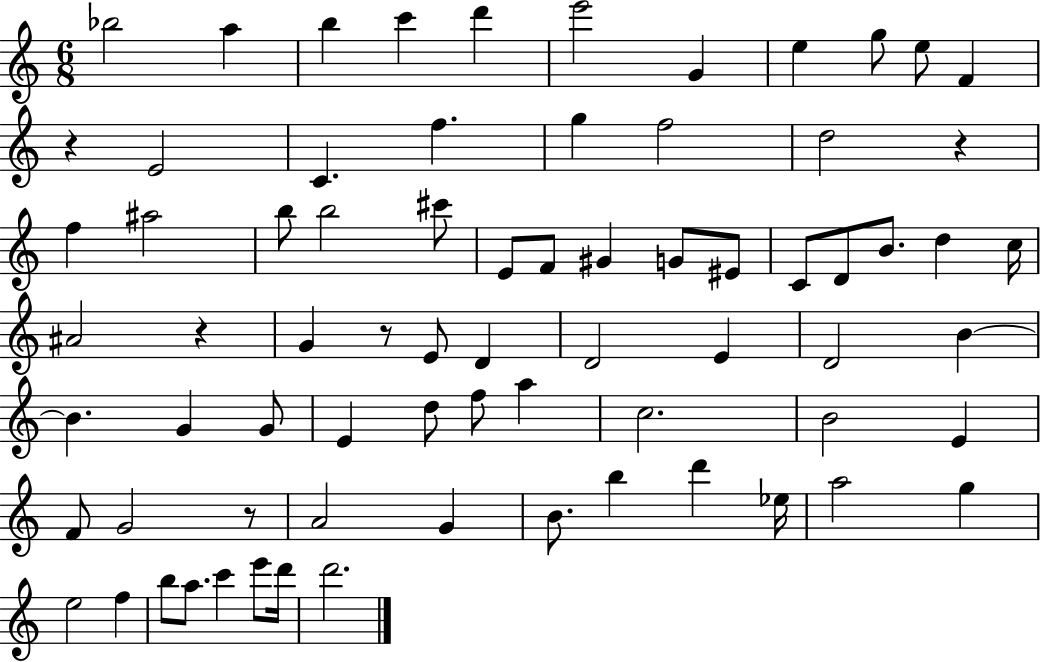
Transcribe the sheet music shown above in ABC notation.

X:1
T:
M:6/8
L:1/8
K:C
_b4 a2 | b2 c'2 d'2 | e'4 G2 | e2 g e F2 |
z2 E4 | C3 f3 | g2 f4 | d4 z2 |
f2 ^a4 | b b4 ^c' | E F ^G2 =G ^E | C D B3/2 d2 c/2 |
^A4 z2 | G2 z E D2 | D4 E2 | D4 B2- |
B3 G2 G | E2 d f a2 | c6 | B4 E2 |
F G4 z | A4 G2 | B3/2 b2 d'2 _e/2 | a4 g2 |
e4 f2 | b a3/2 c'2 e' d'/2 | d'6 |]